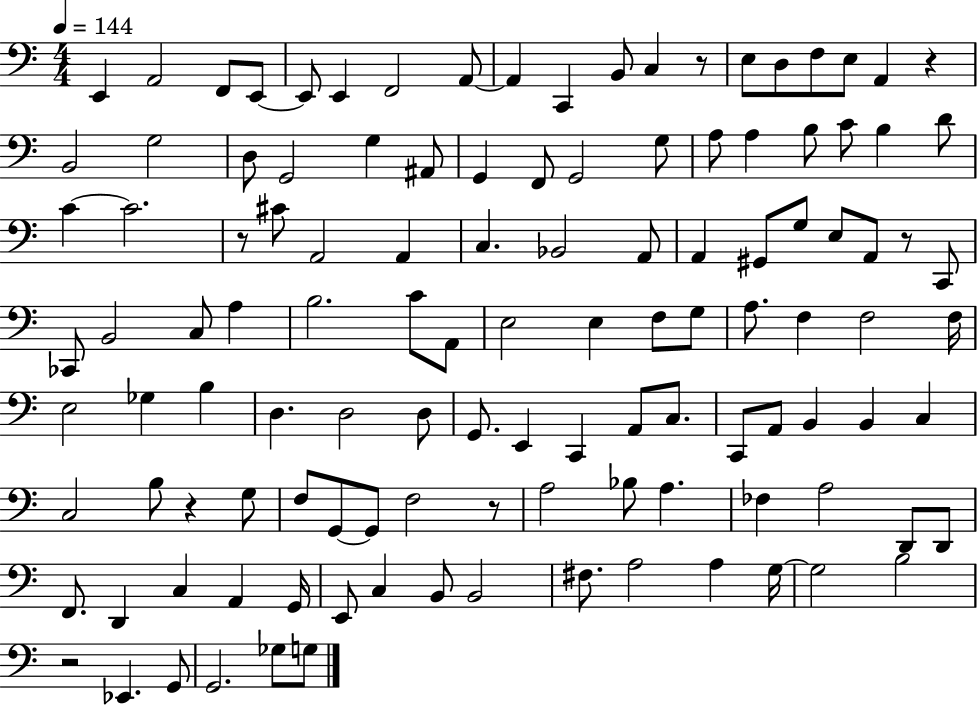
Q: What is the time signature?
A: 4/4